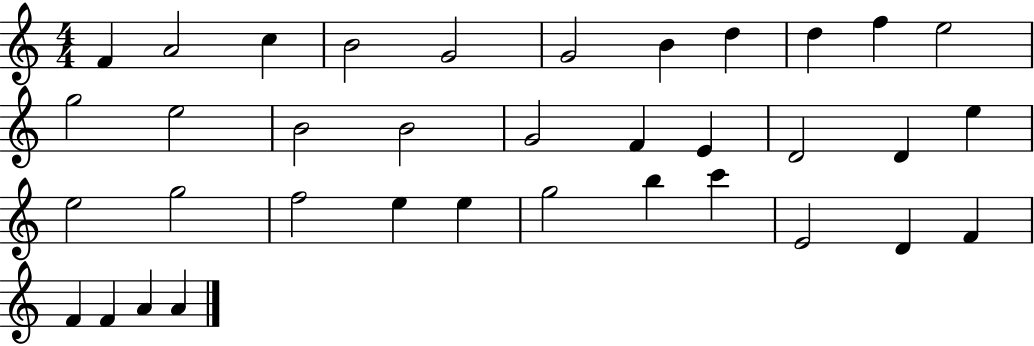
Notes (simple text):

F4/q A4/h C5/q B4/h G4/h G4/h B4/q D5/q D5/q F5/q E5/h G5/h E5/h B4/h B4/h G4/h F4/q E4/q D4/h D4/q E5/q E5/h G5/h F5/h E5/q E5/q G5/h B5/q C6/q E4/h D4/q F4/q F4/q F4/q A4/q A4/q